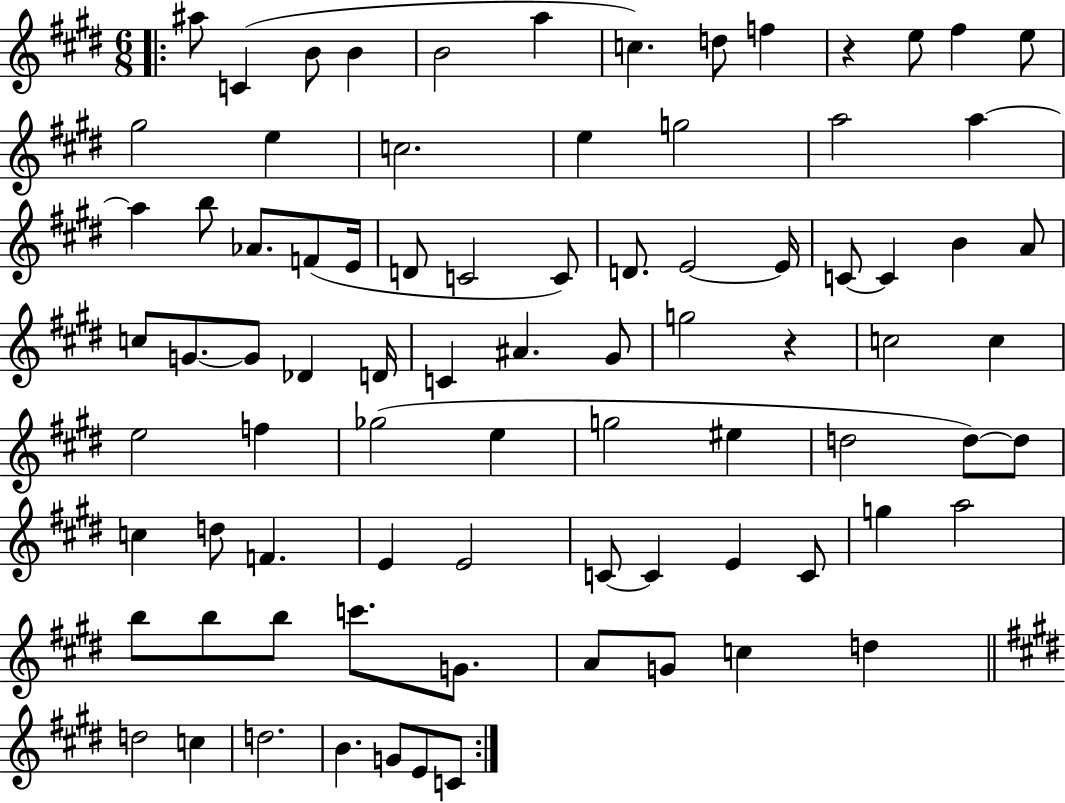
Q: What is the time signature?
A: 6/8